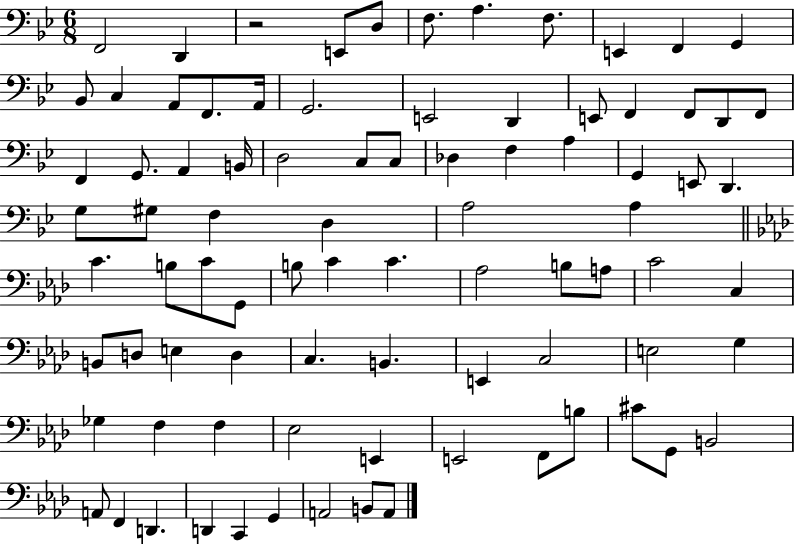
F2/h D2/q R/h E2/e D3/e F3/e. A3/q. F3/e. E2/q F2/q G2/q Bb2/e C3/q A2/e F2/e. A2/s G2/h. E2/h D2/q E2/e F2/q F2/e D2/e F2/e F2/q G2/e. A2/q B2/s D3/h C3/e C3/e Db3/q F3/q A3/q G2/q E2/e D2/q. G3/e G#3/e F3/q D3/q A3/h A3/q C4/q. B3/e C4/e G2/e B3/e C4/q C4/q. Ab3/h B3/e A3/e C4/h C3/q B2/e D3/e E3/q D3/q C3/q. B2/q. E2/q C3/h E3/h G3/q Gb3/q F3/q F3/q Eb3/h E2/q E2/h F2/e B3/e C#4/e G2/e B2/h A2/e F2/q D2/q. D2/q C2/q G2/q A2/h B2/e A2/e